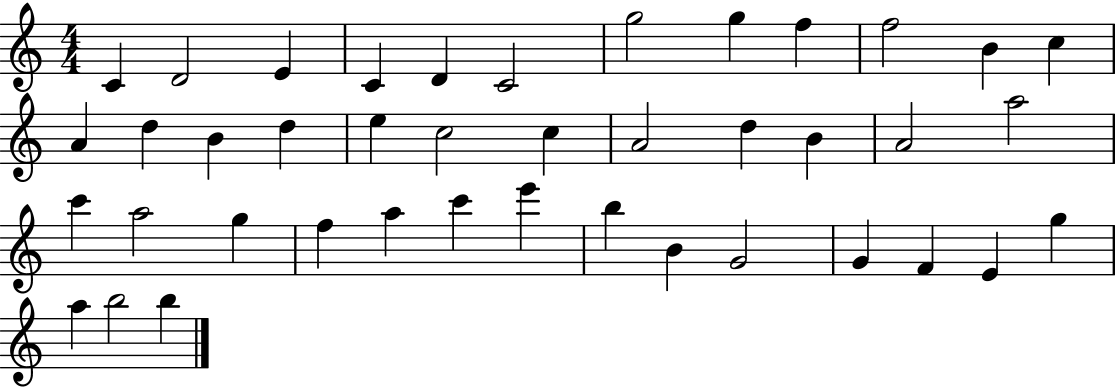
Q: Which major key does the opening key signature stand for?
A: C major